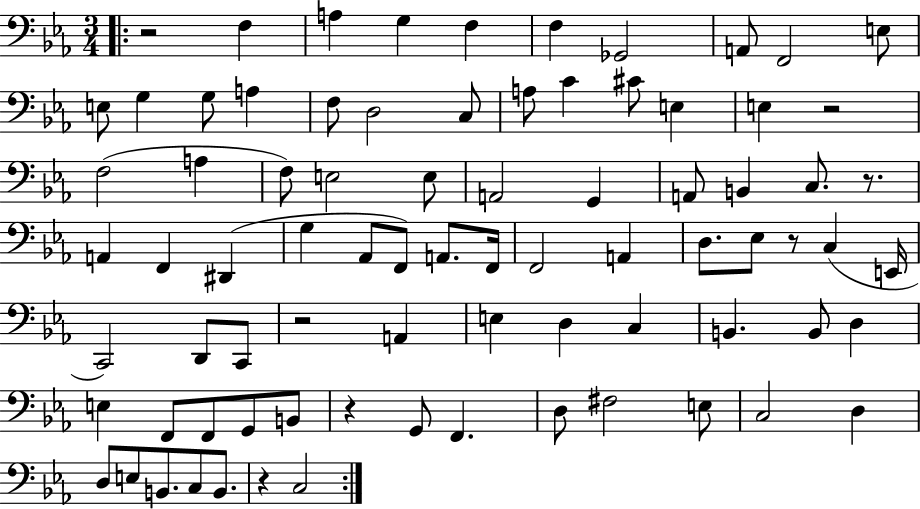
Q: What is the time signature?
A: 3/4